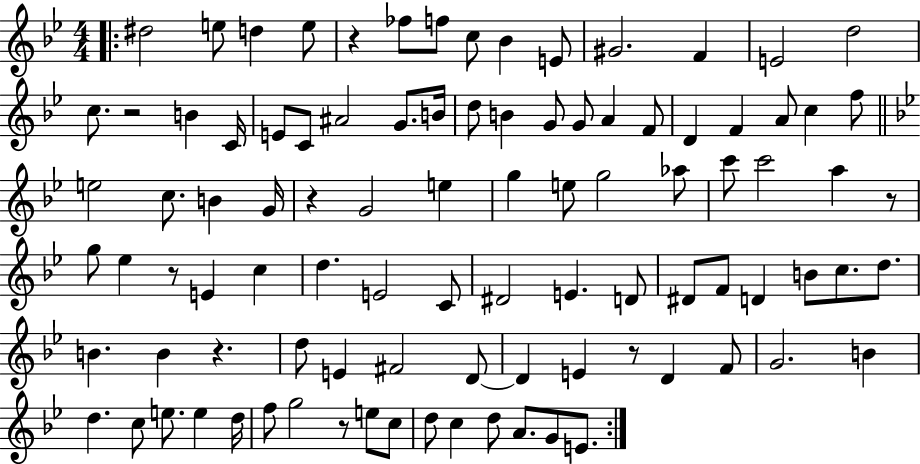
X:1
T:
M:4/4
L:1/8
K:Bb
|: ^d4 =e =d2 =e | z2 _f =f c B2 =E | ^G6 F2 | =E4 d4 |
c3/2 z4 =B2 C/2 | =E C ^A4 G3/2 =B/2 | d =B2 G G A2 F | D2 F2 A c2 f ||
K:Gm
=e4 c3/2 =B2 G/2 | z2 G4 =e2 | g2 =e g4 _a | c' c'4 a2 z |
g e2 z =E2 c2 | d3 =E4 C | ^D4 =E3 =D | ^D F =D2 =B c3/2 =d3/2 |
=B3 =B2 z3 | d =E2 ^F4 D- | D2 =E2 z D2 F | G6 =B2 |
d3 c =e3/2 =e2 d/2 | f g4 z =e c | d c2 d A3/2 G =E3/2 :|